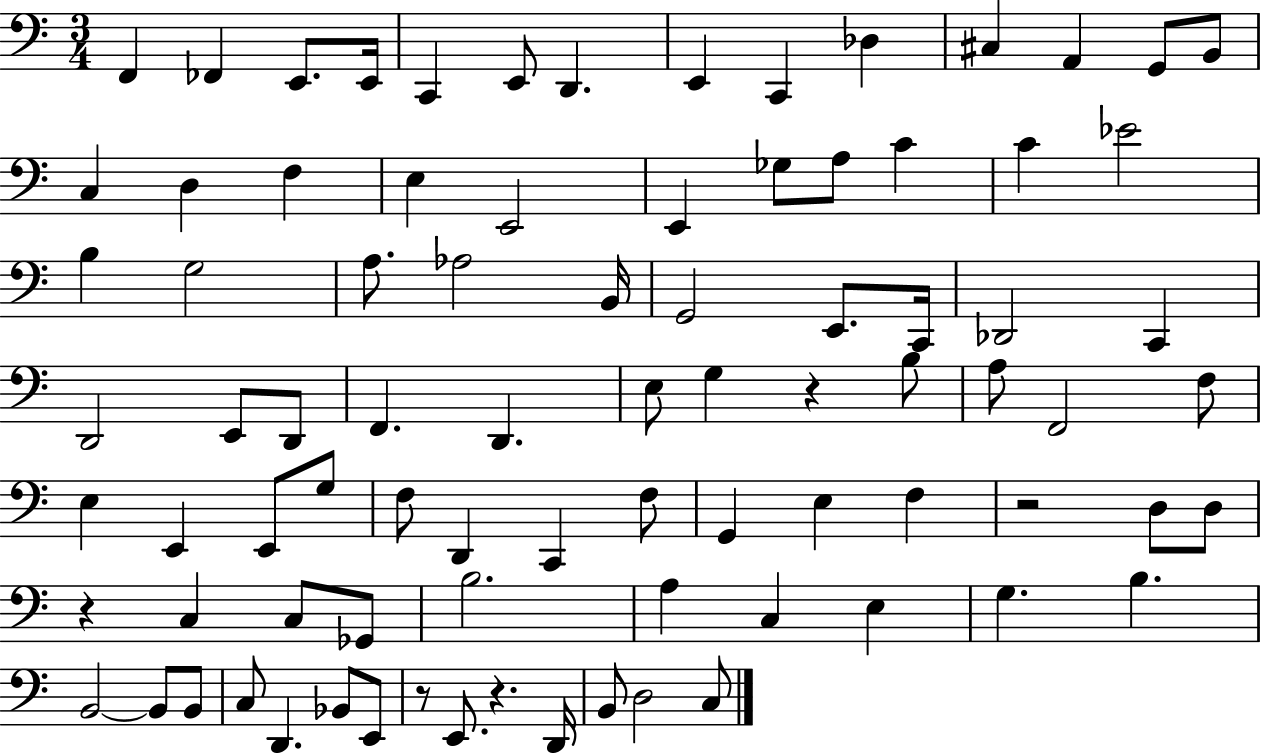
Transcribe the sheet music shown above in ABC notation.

X:1
T:
M:3/4
L:1/8
K:C clef=bass
F,,2 _F,,2 E,,3/2 E,,/2 | C,,2 E,, D,,3 | E,,2 C,,2 _D,2 | ^C,2 A,,2 G,, B,, |
C,2 D,2 F,2 | E,2 E,,4 | E,,2 _G, A, C2 | C2 _E4 |
B,2 G,4 | A,3/2 _A,4 B,,/2 | G,,4 E,,3/2 C,,/2 | _D,,4 C,,2 |
D,,4 E,, D,, | F,,3 D,,3 | E, G,2 z2 B, | A, F,,4 F, |
E,2 E,,2 E,, G, | F, D,,2 C,,2 F, | G,,2 E,2 F,2 | z4 D, D, |
z2 C,2 C, _G,, | B,6 | A,2 C,2 E,2 | G,3 B,3 |
B,,4- B,, B,, | C, D,,3 _B,, E,, | z E,,3/2 z3 D,,/2 | B,, D,4 C, |]